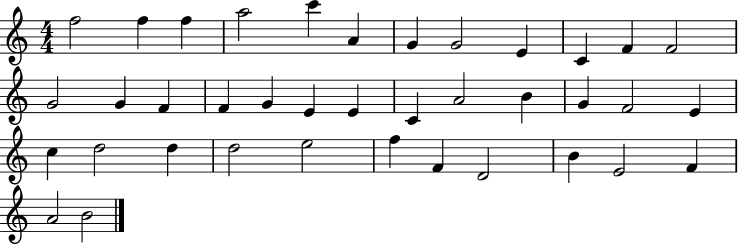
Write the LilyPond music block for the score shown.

{
  \clef treble
  \numericTimeSignature
  \time 4/4
  \key c \major
  f''2 f''4 f''4 | a''2 c'''4 a'4 | g'4 g'2 e'4 | c'4 f'4 f'2 | \break g'2 g'4 f'4 | f'4 g'4 e'4 e'4 | c'4 a'2 b'4 | g'4 f'2 e'4 | \break c''4 d''2 d''4 | d''2 e''2 | f''4 f'4 d'2 | b'4 e'2 f'4 | \break a'2 b'2 | \bar "|."
}